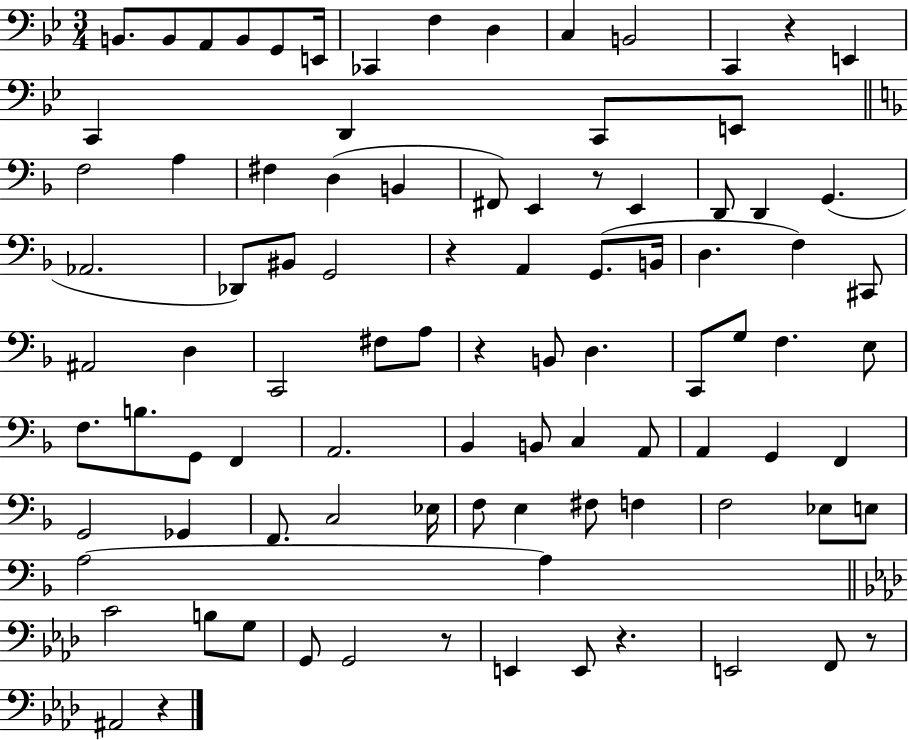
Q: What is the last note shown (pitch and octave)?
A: A#2